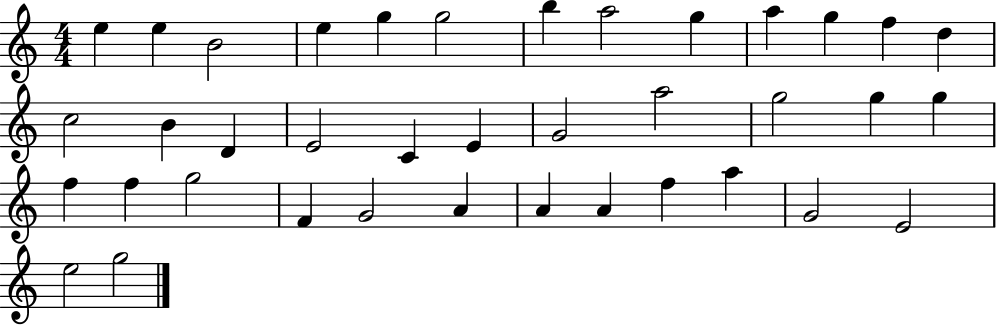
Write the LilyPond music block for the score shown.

{
  \clef treble
  \numericTimeSignature
  \time 4/4
  \key c \major
  e''4 e''4 b'2 | e''4 g''4 g''2 | b''4 a''2 g''4 | a''4 g''4 f''4 d''4 | \break c''2 b'4 d'4 | e'2 c'4 e'4 | g'2 a''2 | g''2 g''4 g''4 | \break f''4 f''4 g''2 | f'4 g'2 a'4 | a'4 a'4 f''4 a''4 | g'2 e'2 | \break e''2 g''2 | \bar "|."
}